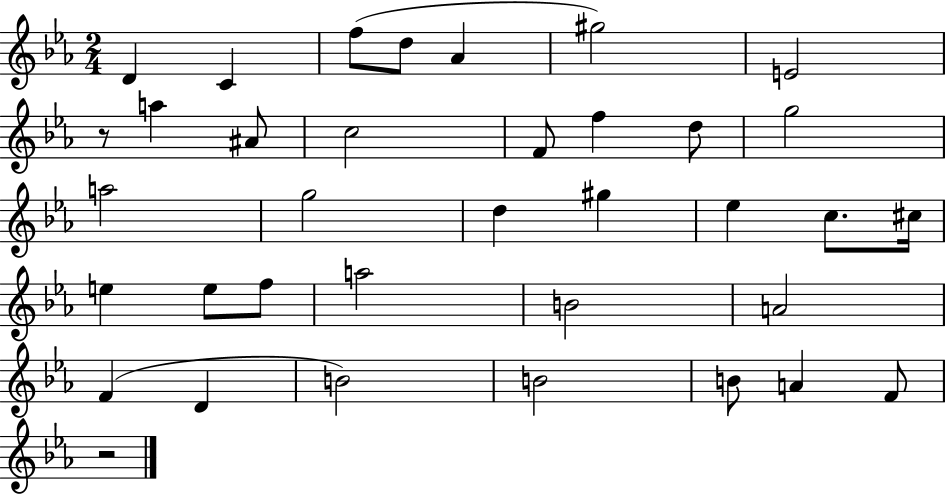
{
  \clef treble
  \numericTimeSignature
  \time 2/4
  \key ees \major
  d'4 c'4 | f''8( d''8 aes'4 | gis''2) | e'2 | \break r8 a''4 ais'8 | c''2 | f'8 f''4 d''8 | g''2 | \break a''2 | g''2 | d''4 gis''4 | ees''4 c''8. cis''16 | \break e''4 e''8 f''8 | a''2 | b'2 | a'2 | \break f'4( d'4 | b'2) | b'2 | b'8 a'4 f'8 | \break r2 | \bar "|."
}